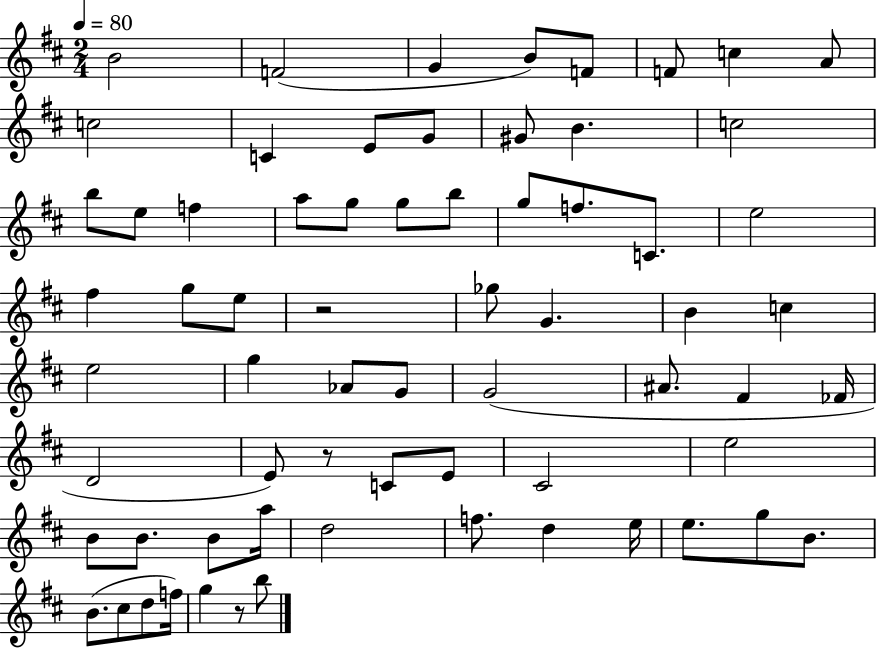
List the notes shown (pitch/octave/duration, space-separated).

B4/h F4/h G4/q B4/e F4/e F4/e C5/q A4/e C5/h C4/q E4/e G4/e G#4/e B4/q. C5/h B5/e E5/e F5/q A5/e G5/e G5/e B5/e G5/e F5/e. C4/e. E5/h F#5/q G5/e E5/e R/h Gb5/e G4/q. B4/q C5/q E5/h G5/q Ab4/e G4/e G4/h A#4/e. F#4/q Fb4/s D4/h E4/e R/e C4/e E4/e C#4/h E5/h B4/e B4/e. B4/e A5/s D5/h F5/e. D5/q E5/s E5/e. G5/e B4/e. B4/e. C#5/e D5/e F5/s G5/q R/e B5/e